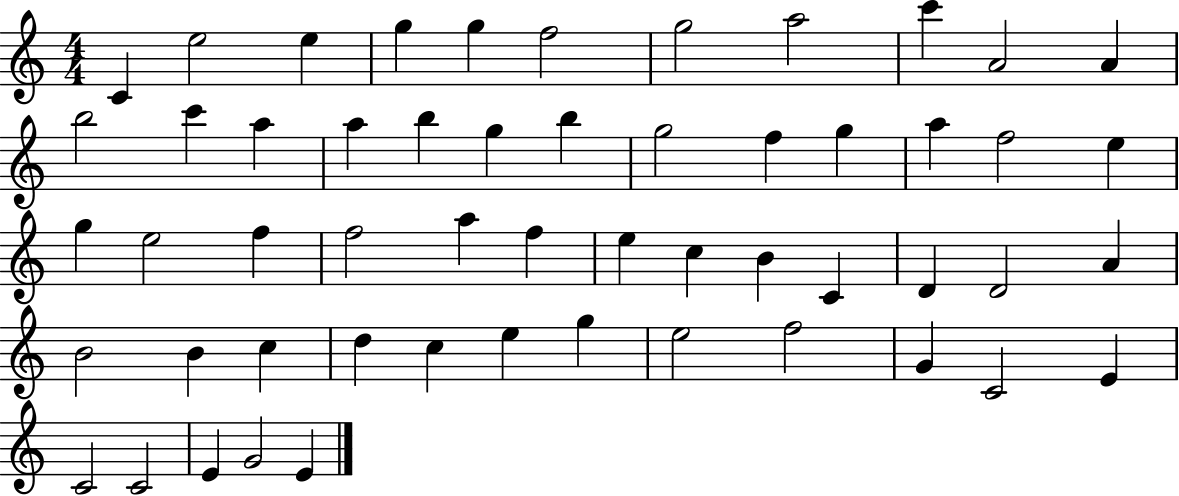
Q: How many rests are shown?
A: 0